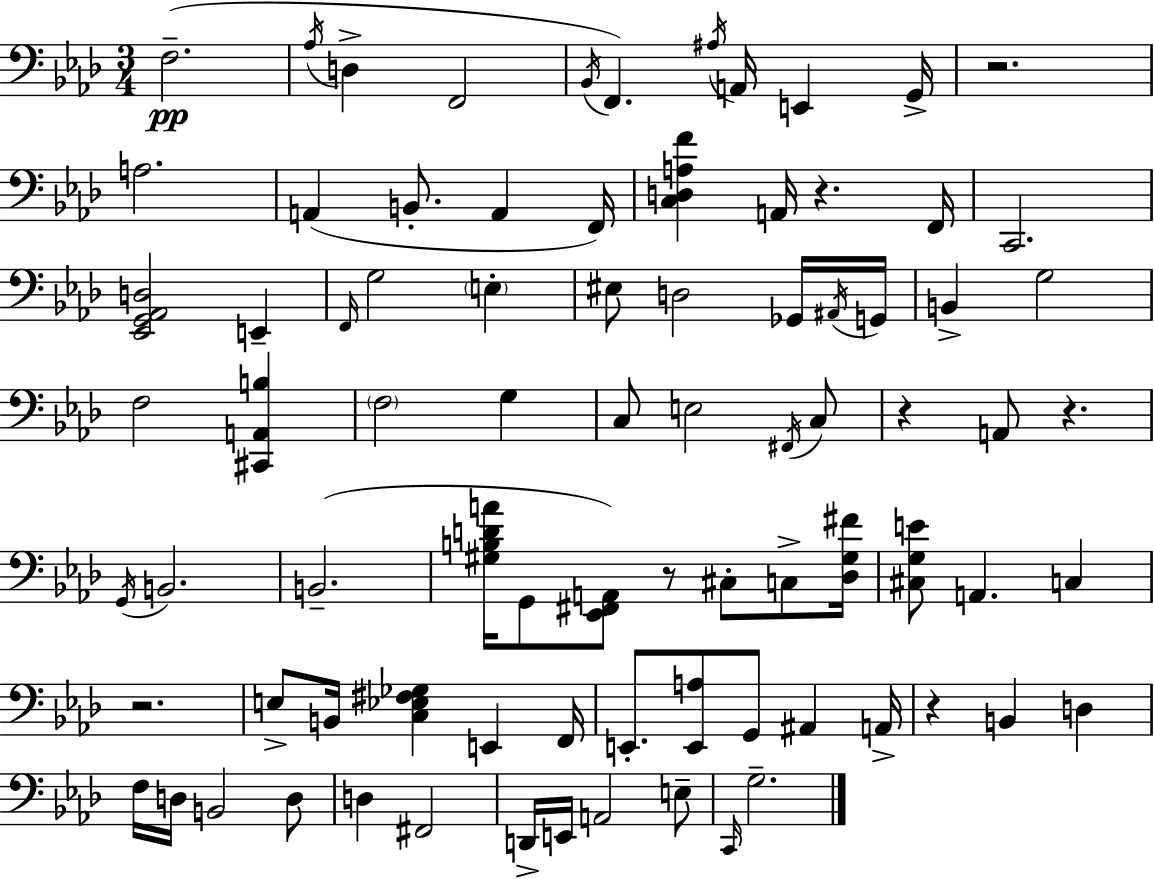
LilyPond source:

{
  \clef bass
  \numericTimeSignature
  \time 3/4
  \key aes \major
  f2.--(\pp | \acciaccatura { aes16 } d4-> f,2 | \acciaccatura { bes,16 } f,4.) \acciaccatura { ais16 } a,16 e,4 g,16-> | r2. | \break a2. | a,4( b,8.-. a,4 f,16) | <c d a f'>4 a,16 r4. f,16 | c,2. | \break <ees, g, aes, d>2 e,4-- | \grace { f,16 } g2 \parenthesize e4-. | eis8 d2 ges,16 \acciaccatura { ais,16 } g,16 | b,4-> g2 | \break f2 <cis, a, b>4 | \parenthesize f2 g4 | c8 e2 \acciaccatura { fis,16 } c8 | r4 a,8 r4. | \break \acciaccatura { g,16 } b,2. | b,2.--( | <gis b d' a'>16 g,8 <ees, fis, a,>8) r8 cis8-. c8-> <des gis fis'>16 | <cis g e'>8 a,4. c4 | \break r2. | e8-> b,16 <c ees fis ges>4 e,4 f,16 | e,8.-. <e, a>8 g,8 ais,4 a,16-> | r4 b,4 d4 | \break f16 d16 b,2 d8 | d4 fis,2 | d,16-> e,16 a,2 e8-- | \grace { c,16 } g2.-- | \break \bar "|."
}